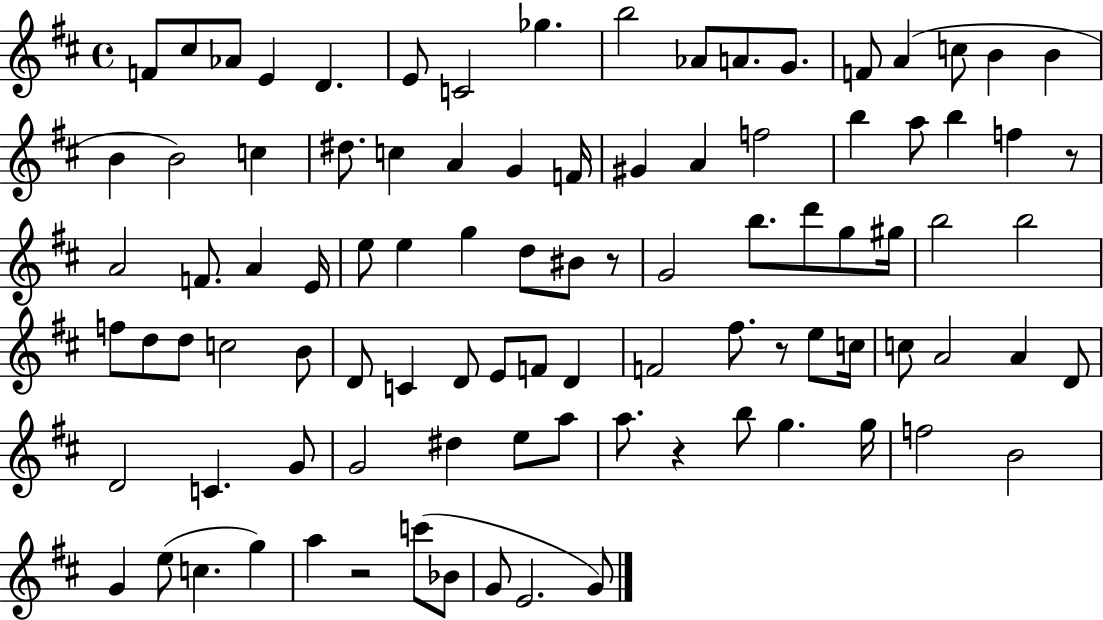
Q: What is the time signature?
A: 4/4